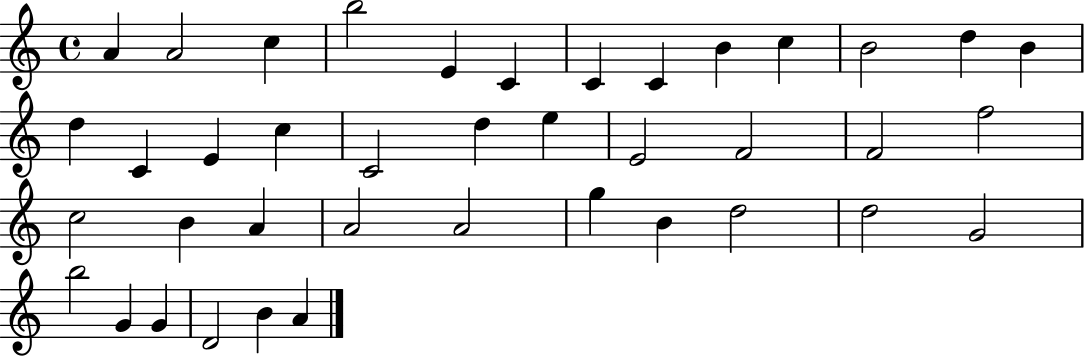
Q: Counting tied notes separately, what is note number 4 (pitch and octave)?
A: B5